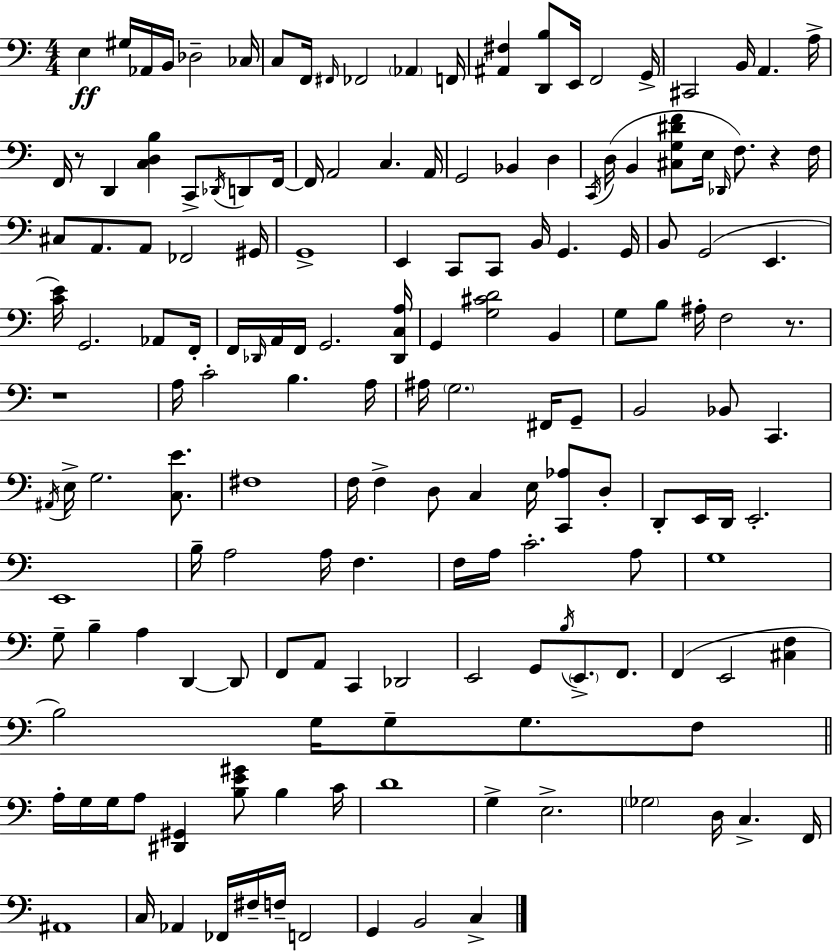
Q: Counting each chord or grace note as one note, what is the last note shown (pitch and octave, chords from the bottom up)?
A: C3